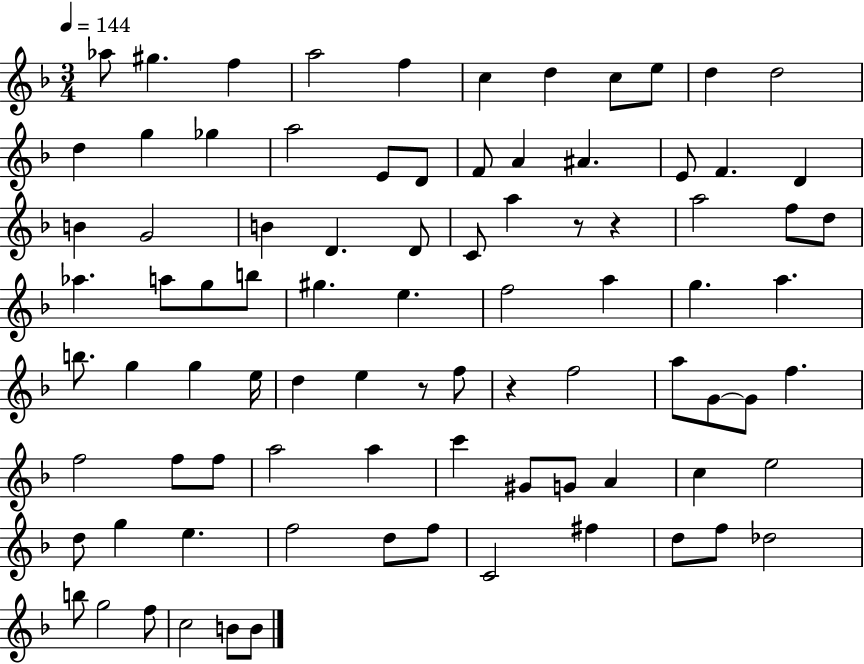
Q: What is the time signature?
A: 3/4